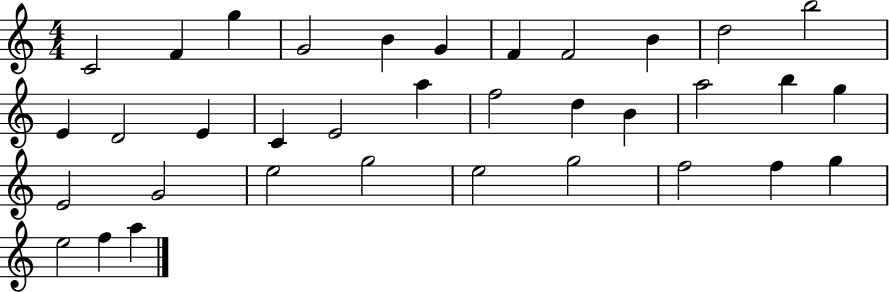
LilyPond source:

{
  \clef treble
  \numericTimeSignature
  \time 4/4
  \key c \major
  c'2 f'4 g''4 | g'2 b'4 g'4 | f'4 f'2 b'4 | d''2 b''2 | \break e'4 d'2 e'4 | c'4 e'2 a''4 | f''2 d''4 b'4 | a''2 b''4 g''4 | \break e'2 g'2 | e''2 g''2 | e''2 g''2 | f''2 f''4 g''4 | \break e''2 f''4 a''4 | \bar "|."
}